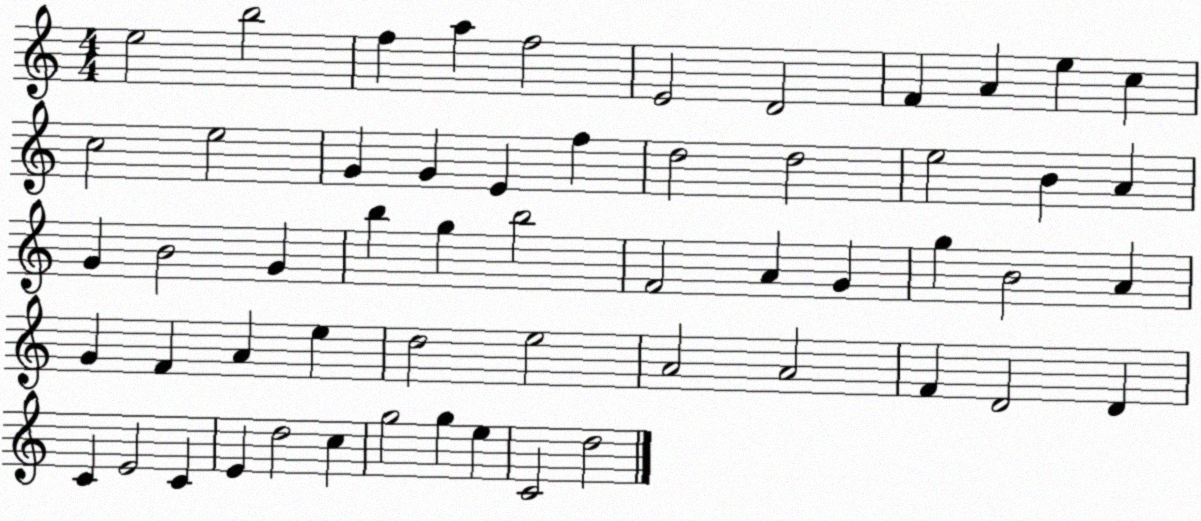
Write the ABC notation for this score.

X:1
T:
M:4/4
L:1/8
K:C
e4 b4 | f2 a2 f4 | E4 D4 | F2 A2 e2 c2 |
c4 e4 | G2 G2 E2 f2 | d4 d4 | e4 B2 A2 |
G2 B4 G2 | b2 g2 b4 | F4 A2 G2 | g2 B4 A2 |
G2 F2 A2 e2 | d4 e4 | A4 A4 | F2 D4 D2 |
C2 E4 C2 | E2 d4 c2 | g4 g2 e2 | C4 d4 |]